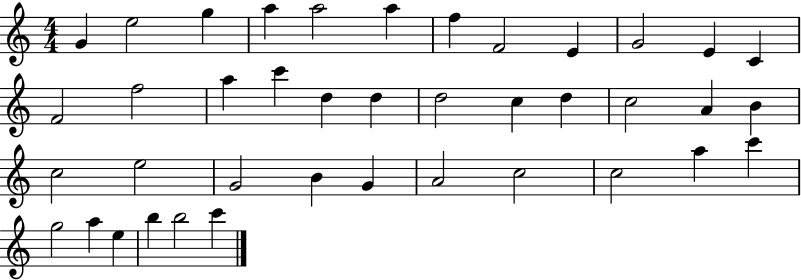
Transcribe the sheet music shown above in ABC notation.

X:1
T:
M:4/4
L:1/8
K:C
G2 e4 g2 | a2 a4 a2 | f2 F4 E2 | G4 E2 C2 |
F4 f4 | a2 c'2 d2 d2 | d4 c2 d2 | c4 A2 B2 |
c4 e4 | G4 B2 G2 | A4 c4 | c4 a2 c'2 |
g4 a2 e2 | b2 b4 c'2 |]